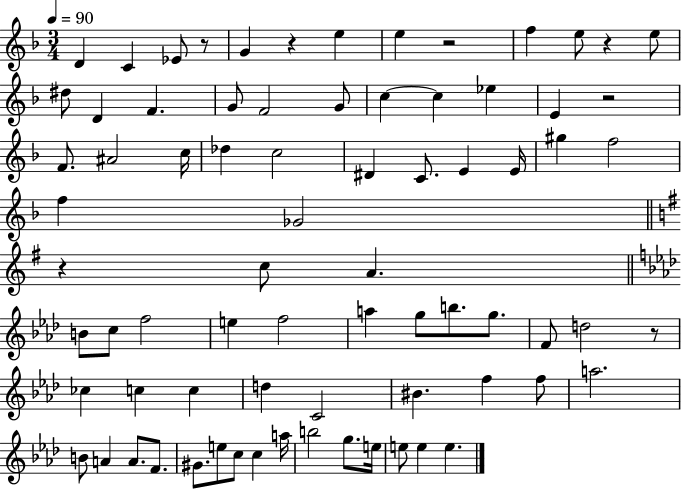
D4/q C4/q Eb4/e R/e G4/q R/q E5/q E5/q R/h F5/q E5/e R/q E5/e D#5/e D4/q F4/q. G4/e F4/h G4/e C5/q C5/q Eb5/q E4/q R/h F4/e. A#4/h C5/s Db5/q C5/h D#4/q C4/e. E4/q E4/s G#5/q F5/h F5/q Gb4/h R/q C5/e A4/q. B4/e C5/e F5/h E5/q F5/h A5/q G5/e B5/e. G5/e. F4/e D5/h R/e Cb5/q C5/q C5/q D5/q C4/h B#4/q. F5/q F5/e A5/h. B4/e A4/q A4/e. F4/e. G#4/e. E5/e C5/e C5/q A5/s B5/h G5/e. E5/s E5/e E5/q E5/q.